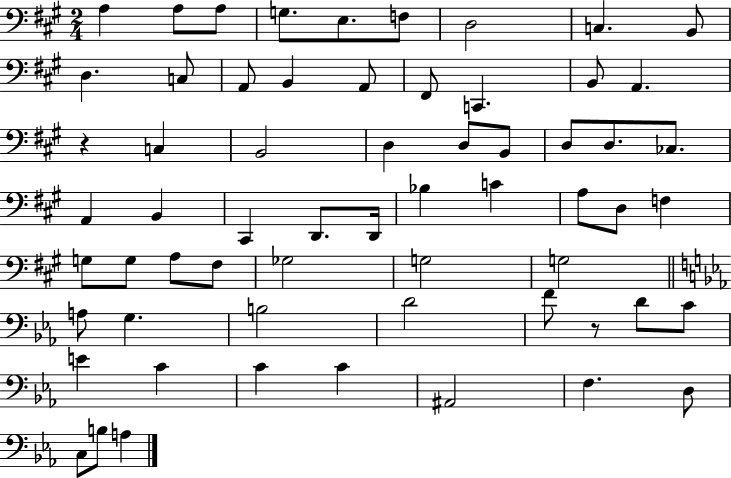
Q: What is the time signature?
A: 2/4